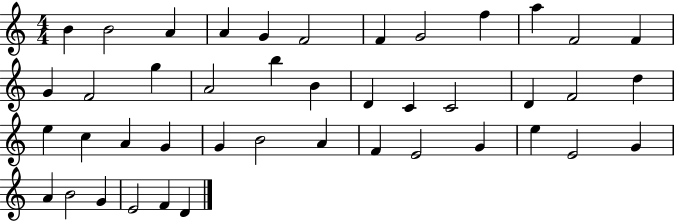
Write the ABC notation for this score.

X:1
T:
M:4/4
L:1/8
K:C
B2 B4 A2 | A2 G2 F4 | F2 G4 f2 | a2 F4 F2 |
G2 F4 g2 | A4 b2 B2 | D2 C2 C4 | D2 F4 d2 |
e2 c2 A2 G2 | G2 B4 A2 | F2 E4 G2 | e2 E4 G2 |
A2 B4 G2 | E4 F2 D2 |]